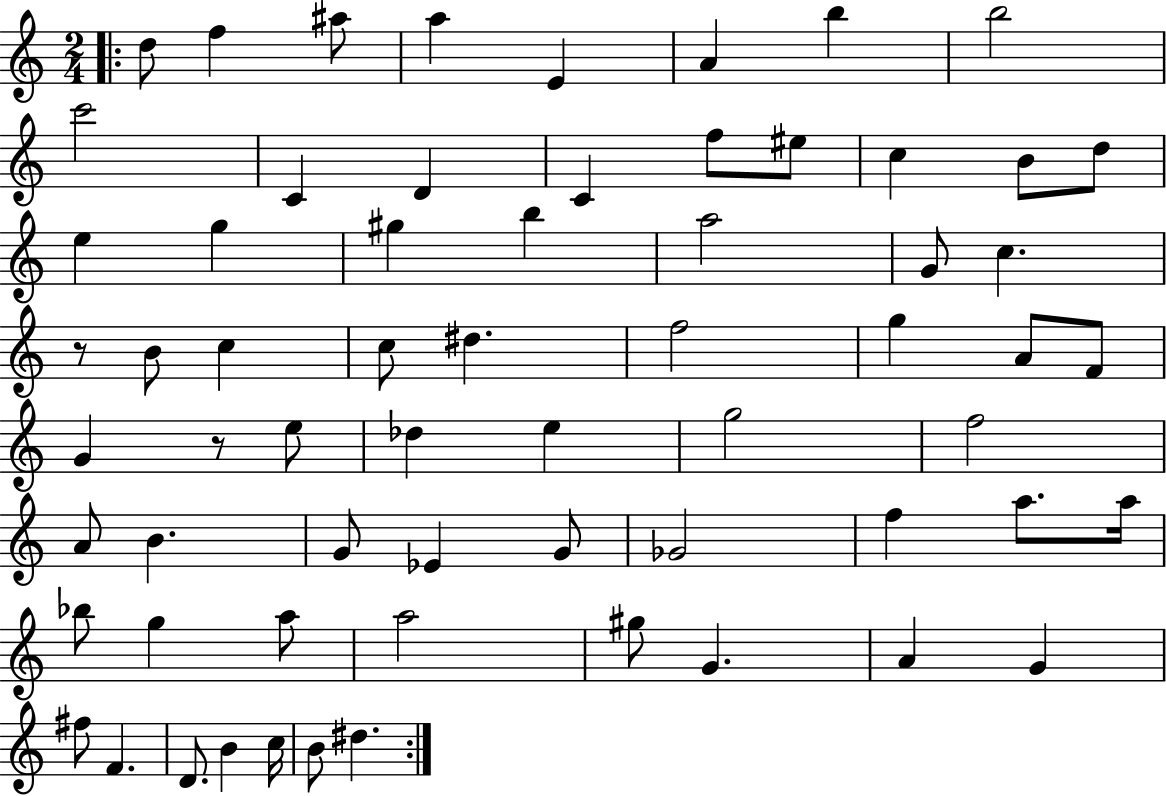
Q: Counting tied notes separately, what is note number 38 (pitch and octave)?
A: F5